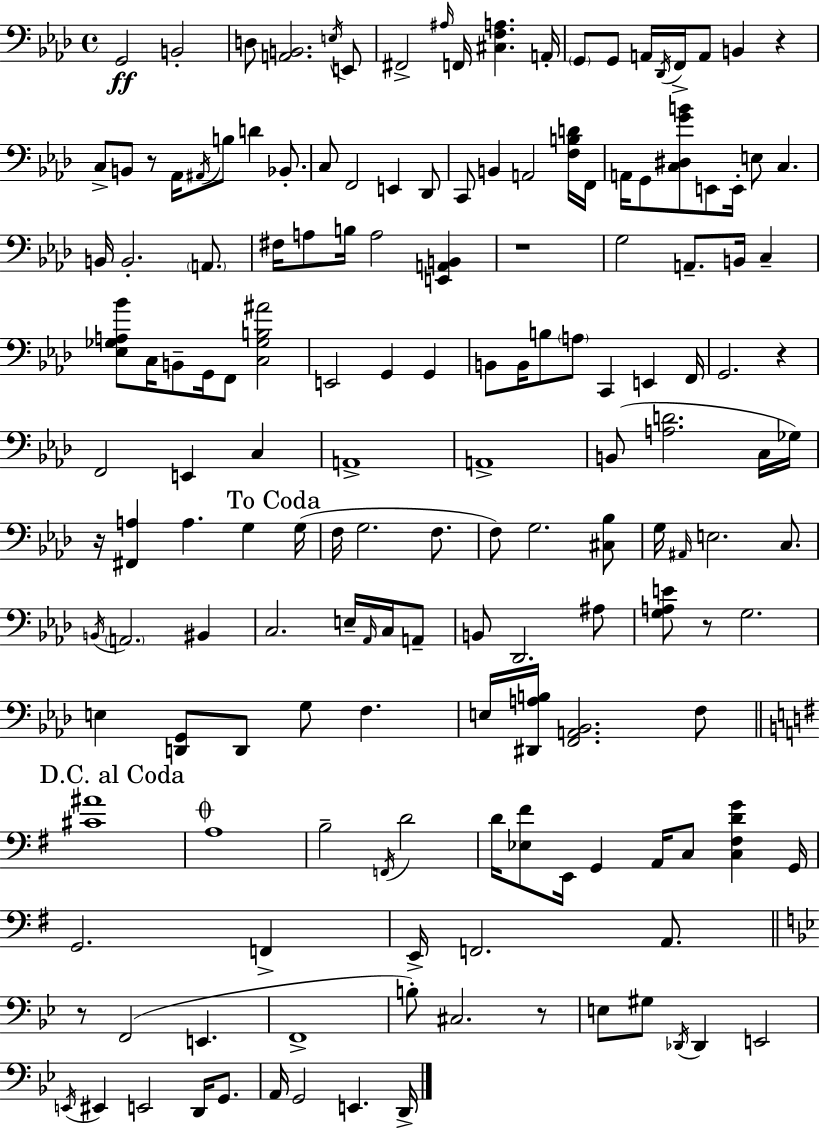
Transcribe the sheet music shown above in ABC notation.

X:1
T:
M:C
L:1/8
K:Ab clef=bass
!ff!G,,4 .=B,,4 | =D, [=A,,=B,,]6 {/=E,/2} =E,, | !accent!^F,,4 {^A,/2} =F,,/2 [^C,=F,=A,]3 .=A,,/2 | G,, G,, =A,,/2 {/D,,/2} !accent!F,,/2 =A,, =B,,2 z2 |
!accent!C, =B,, z A,,/2 {/^A,,/2} =B, =D2 ._B,,3/2 | C, F,,4 =E,,2 D,, | C,, =B,,2 =A,,4 [F,=B,=D]/2 F,,/2 | =A,,/2 G,, [C,^D,G=B] =E,, .=E,,/2 =E, C,3 |
=B,,/2 .=B,,6 =A,,3/2 | ^F,/2 =A, =B,/2 =A,4 [=E,,=A,,=B,,]2 | z8 | G,4 !tenuto!=A,,3/2 =B,,/2 !tenuto!C,2 |
[E,_G,=A,B] C,/2 !tenuto!=B,, =G,,/2 F,, [C,_G,=B,^A]4 | =E,,4 G,,2 G,,2 | =B,, =B,,/2 =B, =A, C,,2 =E,,2 F,,/2 | G,,6 z2 |
F,,4 =E,,2 C,2 | !accent!=A,,8 | !accent!=A,,8 | (=B,, [=A,=D]6 C,/2 _G,/2) |
z/2 [^F,,=A,]2 =A,3 G,2 (G,/2 "^To Coda"| F,/2 G,6 F,3/2 | F,) G,6 [^C,B,] | G,/2 {^A,,/2} =E,6 C,3/2 |
{/=B,,/2} =A,,6 ^B,,2 | C,6 !tenuto!=E,/2 {A,,/2} C,/2 !tenuto!=A,, | =B,, D,,6 ^A, | [G,=A,=E] z G,6 |
=E,2 [=D,,G,,] =D,, G, F,3 | =E,/2 [^D,,=A,=B,]/2 [F,,=A,,_B,,]6 F, ||
K:Em clef=bass
[^C^A]8 "^D.C. al Coda"| !coda!A,8 | !tenuto!B,4 {/=F,,/2} D4 | D/2 [_E,F] =E,,/2 G,,2 A,,/2 C, [C,F,DG]2 G,,/2 |
G,,6 !accent!=F,,2 | !accent!E,,/2 =F,,6 A,,3/2 ||
K:Bb clef=bass
z (F,,4 =E,,3 | !accent!F,,8 | .=B,) ^C,6 z | =E, ^G, {/_D,,/2} _D,,2 =E,,4 |
{/=E,,/2} ^E,,2 =E,,4 D,,/2 G,,3/2 | A,,/2 G,,4 =E,,3 !accent!D,,/2 |]